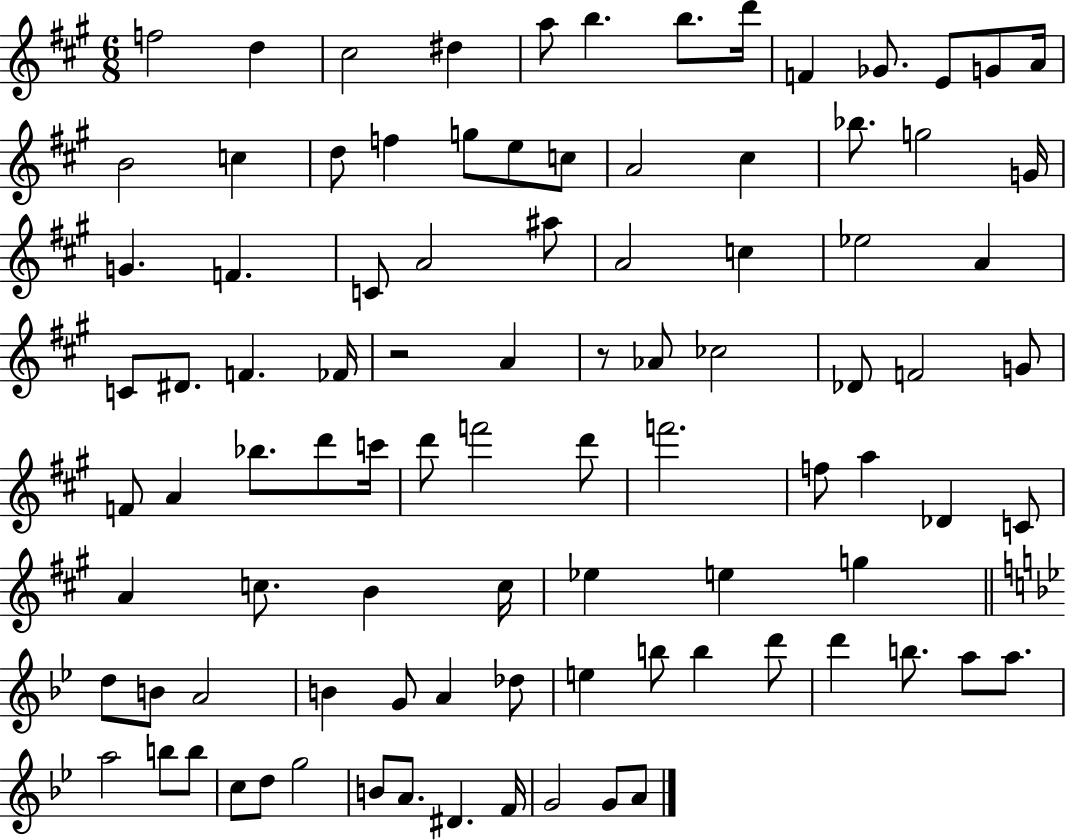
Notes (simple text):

F5/h D5/q C#5/h D#5/q A5/e B5/q. B5/e. D6/s F4/q Gb4/e. E4/e G4/e A4/s B4/h C5/q D5/e F5/q G5/e E5/e C5/e A4/h C#5/q Bb5/e. G5/h G4/s G4/q. F4/q. C4/e A4/h A#5/e A4/h C5/q Eb5/h A4/q C4/e D#4/e. F4/q. Fb4/s R/h A4/q R/e Ab4/e Cb5/h Db4/e F4/h G4/e F4/e A4/q Bb5/e. D6/e C6/s D6/e F6/h D6/e F6/h. F5/e A5/q Db4/q C4/e A4/q C5/e. B4/q C5/s Eb5/q E5/q G5/q D5/e B4/e A4/h B4/q G4/e A4/q Db5/e E5/q B5/e B5/q D6/e D6/q B5/e. A5/e A5/e. A5/h B5/e B5/e C5/e D5/e G5/h B4/e A4/e. D#4/q. F4/s G4/h G4/e A4/e